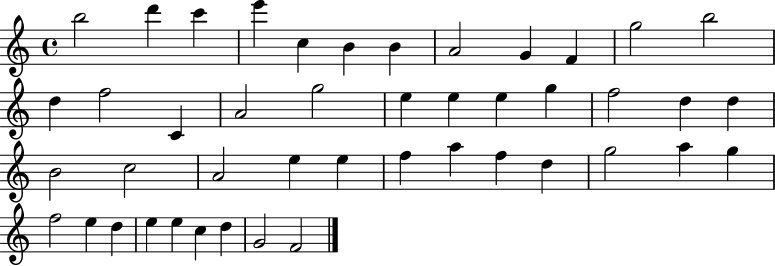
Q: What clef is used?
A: treble